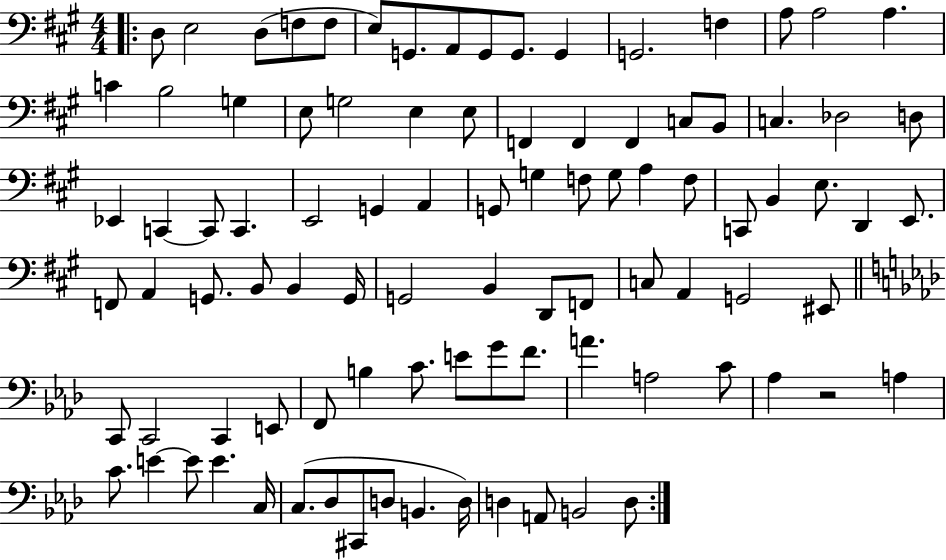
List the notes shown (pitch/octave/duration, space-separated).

D3/e E3/h D3/e F3/e F3/e E3/e G2/e. A2/e G2/e G2/e. G2/q G2/h. F3/q A3/e A3/h A3/q. C4/q B3/h G3/q E3/e G3/h E3/q E3/e F2/q F2/q F2/q C3/e B2/e C3/q. Db3/h D3/e Eb2/q C2/q C2/e C2/q. E2/h G2/q A2/q G2/e G3/q F3/e G3/e A3/q F3/e C2/e B2/q E3/e. D2/q E2/e. F2/e A2/q G2/e. B2/e B2/q G2/s G2/h B2/q D2/e F2/e C3/e A2/q G2/h E#2/e C2/e C2/h C2/q E2/e F2/e B3/q C4/e. E4/e G4/e F4/e. A4/q. A3/h C4/e Ab3/q R/h A3/q C4/e. E4/q E4/e E4/q. C3/s C3/e. Db3/e C#2/e D3/e B2/q. D3/s D3/q A2/e B2/h D3/e